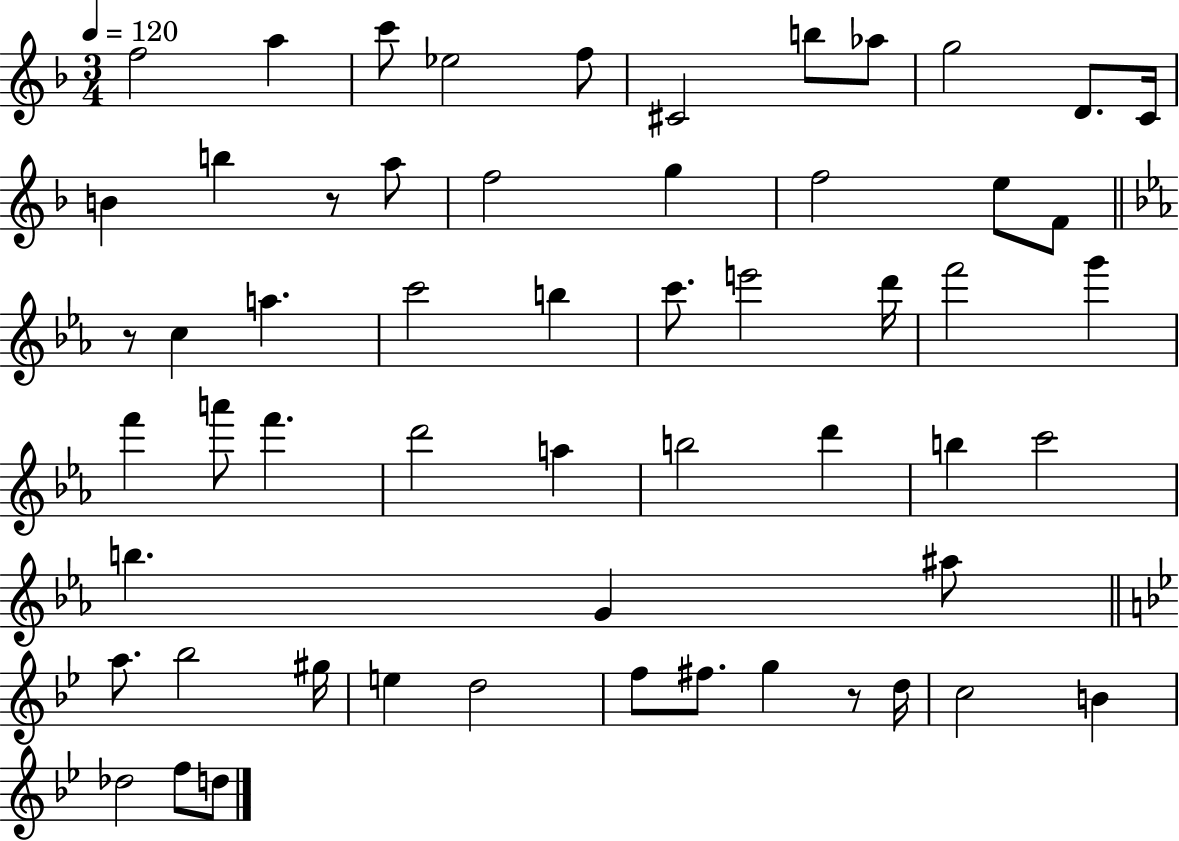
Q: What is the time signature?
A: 3/4